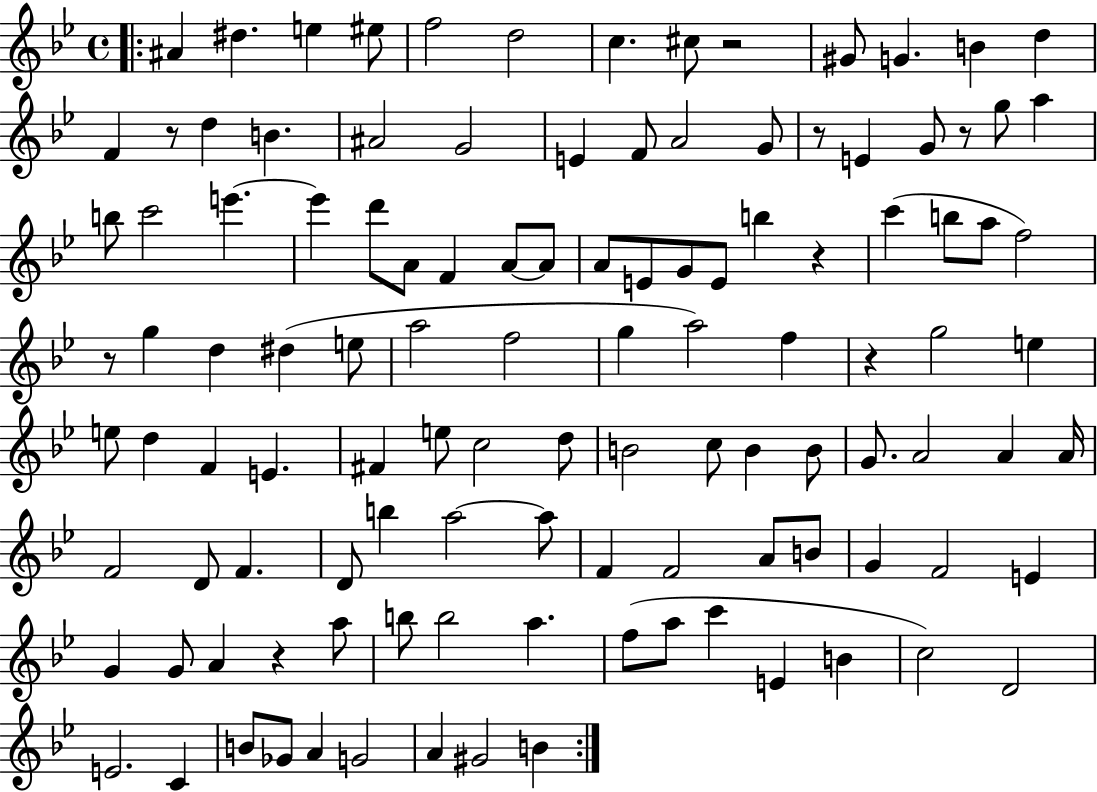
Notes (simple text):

A#4/q D#5/q. E5/q E#5/e F5/h D5/h C5/q. C#5/e R/h G#4/e G4/q. B4/q D5/q F4/q R/e D5/q B4/q. A#4/h G4/h E4/q F4/e A4/h G4/e R/e E4/q G4/e R/e G5/e A5/q B5/e C6/h E6/q. E6/q D6/e A4/e F4/q A4/e A4/e A4/e E4/e G4/e E4/e B5/q R/q C6/q B5/e A5/e F5/h R/e G5/q D5/q D#5/q E5/e A5/h F5/h G5/q A5/h F5/q R/q G5/h E5/q E5/e D5/q F4/q E4/q. F#4/q E5/e C5/h D5/e B4/h C5/e B4/q B4/e G4/e. A4/h A4/q A4/s F4/h D4/e F4/q. D4/e B5/q A5/h A5/e F4/q F4/h A4/e B4/e G4/q F4/h E4/q G4/q G4/e A4/q R/q A5/e B5/e B5/h A5/q. F5/e A5/e C6/q E4/q B4/q C5/h D4/h E4/h. C4/q B4/e Gb4/e A4/q G4/h A4/q G#4/h B4/q